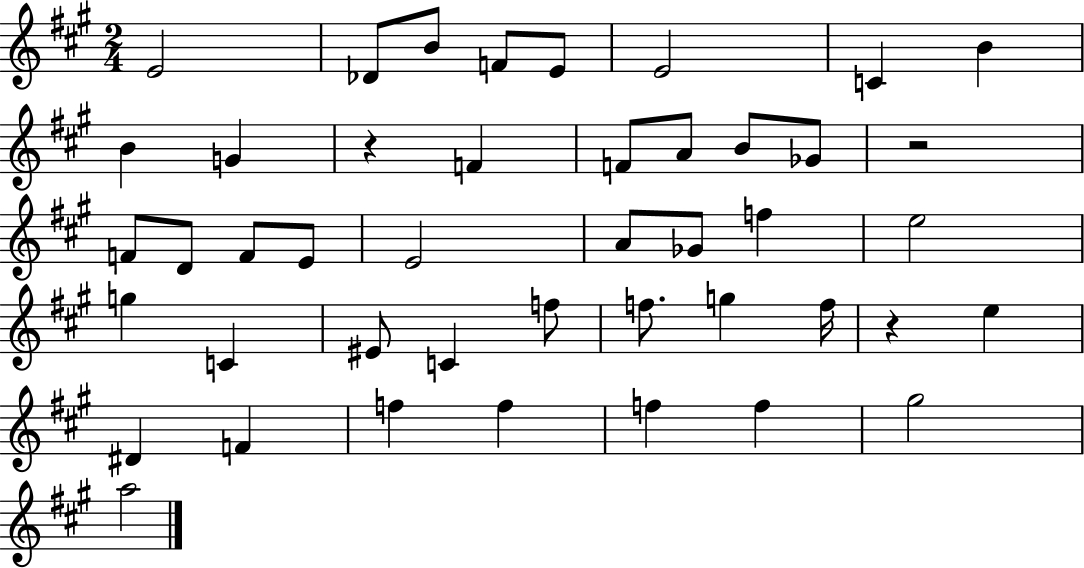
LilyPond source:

{
  \clef treble
  \numericTimeSignature
  \time 2/4
  \key a \major
  e'2 | des'8 b'8 f'8 e'8 | e'2 | c'4 b'4 | \break b'4 g'4 | r4 f'4 | f'8 a'8 b'8 ges'8 | r2 | \break f'8 d'8 f'8 e'8 | e'2 | a'8 ges'8 f''4 | e''2 | \break g''4 c'4 | eis'8 c'4 f''8 | f''8. g''4 f''16 | r4 e''4 | \break dis'4 f'4 | f''4 f''4 | f''4 f''4 | gis''2 | \break a''2 | \bar "|."
}